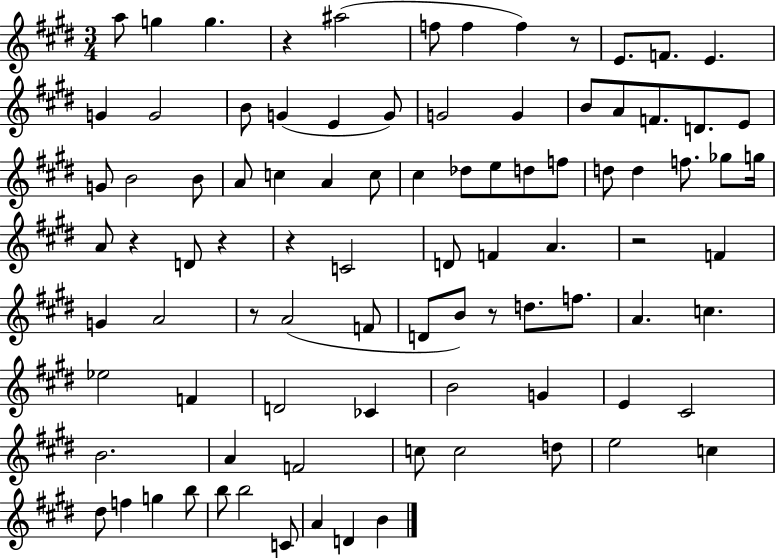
{
  \clef treble
  \numericTimeSignature
  \time 3/4
  \key e \major
  a''8 g''4 g''4. | r4 ais''2( | f''8 f''4 f''4) r8 | e'8. f'8. e'4. | \break g'4 g'2 | b'8 g'4( e'4 g'8) | g'2 g'4 | b'8 a'8 f'8. d'8. e'8 | \break g'8 b'2 b'8 | a'8 c''4 a'4 c''8 | cis''4 des''8 e''8 d''8 f''8 | d''8 d''4 f''8. ges''8 g''16 | \break a'8 r4 d'8 r4 | r4 c'2 | d'8 f'4 a'4. | r2 f'4 | \break g'4 a'2 | r8 a'2( f'8 | d'8 b'8) r8 d''8. f''8. | a'4. c''4. | \break ees''2 f'4 | d'2 ces'4 | b'2 g'4 | e'4 cis'2 | \break b'2. | a'4 f'2 | c''8 c''2 d''8 | e''2 c''4 | \break dis''8 f''4 g''4 b''8 | b''8 b''2 c'8 | a'4 d'4 b'4 | \bar "|."
}